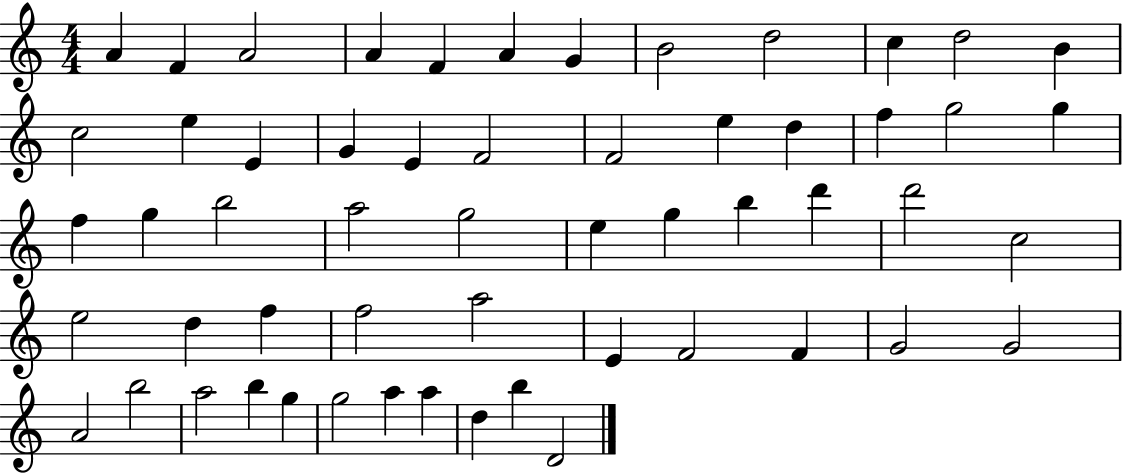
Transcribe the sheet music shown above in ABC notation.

X:1
T:
M:4/4
L:1/8
K:C
A2 F2 A4 | A2 F2 A2 G2 | B4 d4 | c2 d4 B2 |
c4 e2 E2 | G2 E2 F4 | F4 e2 d2 | f2 g4 g2 |
f2 g2 b4 | a4 g4 | e2 g2 b2 d'2 | d'4 c4 |
e4 d2 f2 | f4 a4 | E2 F4 F2 | G4 G4 |
A4 b4 | a4 b2 g2 | g4 a2 a2 | d2 b2 D4 |]